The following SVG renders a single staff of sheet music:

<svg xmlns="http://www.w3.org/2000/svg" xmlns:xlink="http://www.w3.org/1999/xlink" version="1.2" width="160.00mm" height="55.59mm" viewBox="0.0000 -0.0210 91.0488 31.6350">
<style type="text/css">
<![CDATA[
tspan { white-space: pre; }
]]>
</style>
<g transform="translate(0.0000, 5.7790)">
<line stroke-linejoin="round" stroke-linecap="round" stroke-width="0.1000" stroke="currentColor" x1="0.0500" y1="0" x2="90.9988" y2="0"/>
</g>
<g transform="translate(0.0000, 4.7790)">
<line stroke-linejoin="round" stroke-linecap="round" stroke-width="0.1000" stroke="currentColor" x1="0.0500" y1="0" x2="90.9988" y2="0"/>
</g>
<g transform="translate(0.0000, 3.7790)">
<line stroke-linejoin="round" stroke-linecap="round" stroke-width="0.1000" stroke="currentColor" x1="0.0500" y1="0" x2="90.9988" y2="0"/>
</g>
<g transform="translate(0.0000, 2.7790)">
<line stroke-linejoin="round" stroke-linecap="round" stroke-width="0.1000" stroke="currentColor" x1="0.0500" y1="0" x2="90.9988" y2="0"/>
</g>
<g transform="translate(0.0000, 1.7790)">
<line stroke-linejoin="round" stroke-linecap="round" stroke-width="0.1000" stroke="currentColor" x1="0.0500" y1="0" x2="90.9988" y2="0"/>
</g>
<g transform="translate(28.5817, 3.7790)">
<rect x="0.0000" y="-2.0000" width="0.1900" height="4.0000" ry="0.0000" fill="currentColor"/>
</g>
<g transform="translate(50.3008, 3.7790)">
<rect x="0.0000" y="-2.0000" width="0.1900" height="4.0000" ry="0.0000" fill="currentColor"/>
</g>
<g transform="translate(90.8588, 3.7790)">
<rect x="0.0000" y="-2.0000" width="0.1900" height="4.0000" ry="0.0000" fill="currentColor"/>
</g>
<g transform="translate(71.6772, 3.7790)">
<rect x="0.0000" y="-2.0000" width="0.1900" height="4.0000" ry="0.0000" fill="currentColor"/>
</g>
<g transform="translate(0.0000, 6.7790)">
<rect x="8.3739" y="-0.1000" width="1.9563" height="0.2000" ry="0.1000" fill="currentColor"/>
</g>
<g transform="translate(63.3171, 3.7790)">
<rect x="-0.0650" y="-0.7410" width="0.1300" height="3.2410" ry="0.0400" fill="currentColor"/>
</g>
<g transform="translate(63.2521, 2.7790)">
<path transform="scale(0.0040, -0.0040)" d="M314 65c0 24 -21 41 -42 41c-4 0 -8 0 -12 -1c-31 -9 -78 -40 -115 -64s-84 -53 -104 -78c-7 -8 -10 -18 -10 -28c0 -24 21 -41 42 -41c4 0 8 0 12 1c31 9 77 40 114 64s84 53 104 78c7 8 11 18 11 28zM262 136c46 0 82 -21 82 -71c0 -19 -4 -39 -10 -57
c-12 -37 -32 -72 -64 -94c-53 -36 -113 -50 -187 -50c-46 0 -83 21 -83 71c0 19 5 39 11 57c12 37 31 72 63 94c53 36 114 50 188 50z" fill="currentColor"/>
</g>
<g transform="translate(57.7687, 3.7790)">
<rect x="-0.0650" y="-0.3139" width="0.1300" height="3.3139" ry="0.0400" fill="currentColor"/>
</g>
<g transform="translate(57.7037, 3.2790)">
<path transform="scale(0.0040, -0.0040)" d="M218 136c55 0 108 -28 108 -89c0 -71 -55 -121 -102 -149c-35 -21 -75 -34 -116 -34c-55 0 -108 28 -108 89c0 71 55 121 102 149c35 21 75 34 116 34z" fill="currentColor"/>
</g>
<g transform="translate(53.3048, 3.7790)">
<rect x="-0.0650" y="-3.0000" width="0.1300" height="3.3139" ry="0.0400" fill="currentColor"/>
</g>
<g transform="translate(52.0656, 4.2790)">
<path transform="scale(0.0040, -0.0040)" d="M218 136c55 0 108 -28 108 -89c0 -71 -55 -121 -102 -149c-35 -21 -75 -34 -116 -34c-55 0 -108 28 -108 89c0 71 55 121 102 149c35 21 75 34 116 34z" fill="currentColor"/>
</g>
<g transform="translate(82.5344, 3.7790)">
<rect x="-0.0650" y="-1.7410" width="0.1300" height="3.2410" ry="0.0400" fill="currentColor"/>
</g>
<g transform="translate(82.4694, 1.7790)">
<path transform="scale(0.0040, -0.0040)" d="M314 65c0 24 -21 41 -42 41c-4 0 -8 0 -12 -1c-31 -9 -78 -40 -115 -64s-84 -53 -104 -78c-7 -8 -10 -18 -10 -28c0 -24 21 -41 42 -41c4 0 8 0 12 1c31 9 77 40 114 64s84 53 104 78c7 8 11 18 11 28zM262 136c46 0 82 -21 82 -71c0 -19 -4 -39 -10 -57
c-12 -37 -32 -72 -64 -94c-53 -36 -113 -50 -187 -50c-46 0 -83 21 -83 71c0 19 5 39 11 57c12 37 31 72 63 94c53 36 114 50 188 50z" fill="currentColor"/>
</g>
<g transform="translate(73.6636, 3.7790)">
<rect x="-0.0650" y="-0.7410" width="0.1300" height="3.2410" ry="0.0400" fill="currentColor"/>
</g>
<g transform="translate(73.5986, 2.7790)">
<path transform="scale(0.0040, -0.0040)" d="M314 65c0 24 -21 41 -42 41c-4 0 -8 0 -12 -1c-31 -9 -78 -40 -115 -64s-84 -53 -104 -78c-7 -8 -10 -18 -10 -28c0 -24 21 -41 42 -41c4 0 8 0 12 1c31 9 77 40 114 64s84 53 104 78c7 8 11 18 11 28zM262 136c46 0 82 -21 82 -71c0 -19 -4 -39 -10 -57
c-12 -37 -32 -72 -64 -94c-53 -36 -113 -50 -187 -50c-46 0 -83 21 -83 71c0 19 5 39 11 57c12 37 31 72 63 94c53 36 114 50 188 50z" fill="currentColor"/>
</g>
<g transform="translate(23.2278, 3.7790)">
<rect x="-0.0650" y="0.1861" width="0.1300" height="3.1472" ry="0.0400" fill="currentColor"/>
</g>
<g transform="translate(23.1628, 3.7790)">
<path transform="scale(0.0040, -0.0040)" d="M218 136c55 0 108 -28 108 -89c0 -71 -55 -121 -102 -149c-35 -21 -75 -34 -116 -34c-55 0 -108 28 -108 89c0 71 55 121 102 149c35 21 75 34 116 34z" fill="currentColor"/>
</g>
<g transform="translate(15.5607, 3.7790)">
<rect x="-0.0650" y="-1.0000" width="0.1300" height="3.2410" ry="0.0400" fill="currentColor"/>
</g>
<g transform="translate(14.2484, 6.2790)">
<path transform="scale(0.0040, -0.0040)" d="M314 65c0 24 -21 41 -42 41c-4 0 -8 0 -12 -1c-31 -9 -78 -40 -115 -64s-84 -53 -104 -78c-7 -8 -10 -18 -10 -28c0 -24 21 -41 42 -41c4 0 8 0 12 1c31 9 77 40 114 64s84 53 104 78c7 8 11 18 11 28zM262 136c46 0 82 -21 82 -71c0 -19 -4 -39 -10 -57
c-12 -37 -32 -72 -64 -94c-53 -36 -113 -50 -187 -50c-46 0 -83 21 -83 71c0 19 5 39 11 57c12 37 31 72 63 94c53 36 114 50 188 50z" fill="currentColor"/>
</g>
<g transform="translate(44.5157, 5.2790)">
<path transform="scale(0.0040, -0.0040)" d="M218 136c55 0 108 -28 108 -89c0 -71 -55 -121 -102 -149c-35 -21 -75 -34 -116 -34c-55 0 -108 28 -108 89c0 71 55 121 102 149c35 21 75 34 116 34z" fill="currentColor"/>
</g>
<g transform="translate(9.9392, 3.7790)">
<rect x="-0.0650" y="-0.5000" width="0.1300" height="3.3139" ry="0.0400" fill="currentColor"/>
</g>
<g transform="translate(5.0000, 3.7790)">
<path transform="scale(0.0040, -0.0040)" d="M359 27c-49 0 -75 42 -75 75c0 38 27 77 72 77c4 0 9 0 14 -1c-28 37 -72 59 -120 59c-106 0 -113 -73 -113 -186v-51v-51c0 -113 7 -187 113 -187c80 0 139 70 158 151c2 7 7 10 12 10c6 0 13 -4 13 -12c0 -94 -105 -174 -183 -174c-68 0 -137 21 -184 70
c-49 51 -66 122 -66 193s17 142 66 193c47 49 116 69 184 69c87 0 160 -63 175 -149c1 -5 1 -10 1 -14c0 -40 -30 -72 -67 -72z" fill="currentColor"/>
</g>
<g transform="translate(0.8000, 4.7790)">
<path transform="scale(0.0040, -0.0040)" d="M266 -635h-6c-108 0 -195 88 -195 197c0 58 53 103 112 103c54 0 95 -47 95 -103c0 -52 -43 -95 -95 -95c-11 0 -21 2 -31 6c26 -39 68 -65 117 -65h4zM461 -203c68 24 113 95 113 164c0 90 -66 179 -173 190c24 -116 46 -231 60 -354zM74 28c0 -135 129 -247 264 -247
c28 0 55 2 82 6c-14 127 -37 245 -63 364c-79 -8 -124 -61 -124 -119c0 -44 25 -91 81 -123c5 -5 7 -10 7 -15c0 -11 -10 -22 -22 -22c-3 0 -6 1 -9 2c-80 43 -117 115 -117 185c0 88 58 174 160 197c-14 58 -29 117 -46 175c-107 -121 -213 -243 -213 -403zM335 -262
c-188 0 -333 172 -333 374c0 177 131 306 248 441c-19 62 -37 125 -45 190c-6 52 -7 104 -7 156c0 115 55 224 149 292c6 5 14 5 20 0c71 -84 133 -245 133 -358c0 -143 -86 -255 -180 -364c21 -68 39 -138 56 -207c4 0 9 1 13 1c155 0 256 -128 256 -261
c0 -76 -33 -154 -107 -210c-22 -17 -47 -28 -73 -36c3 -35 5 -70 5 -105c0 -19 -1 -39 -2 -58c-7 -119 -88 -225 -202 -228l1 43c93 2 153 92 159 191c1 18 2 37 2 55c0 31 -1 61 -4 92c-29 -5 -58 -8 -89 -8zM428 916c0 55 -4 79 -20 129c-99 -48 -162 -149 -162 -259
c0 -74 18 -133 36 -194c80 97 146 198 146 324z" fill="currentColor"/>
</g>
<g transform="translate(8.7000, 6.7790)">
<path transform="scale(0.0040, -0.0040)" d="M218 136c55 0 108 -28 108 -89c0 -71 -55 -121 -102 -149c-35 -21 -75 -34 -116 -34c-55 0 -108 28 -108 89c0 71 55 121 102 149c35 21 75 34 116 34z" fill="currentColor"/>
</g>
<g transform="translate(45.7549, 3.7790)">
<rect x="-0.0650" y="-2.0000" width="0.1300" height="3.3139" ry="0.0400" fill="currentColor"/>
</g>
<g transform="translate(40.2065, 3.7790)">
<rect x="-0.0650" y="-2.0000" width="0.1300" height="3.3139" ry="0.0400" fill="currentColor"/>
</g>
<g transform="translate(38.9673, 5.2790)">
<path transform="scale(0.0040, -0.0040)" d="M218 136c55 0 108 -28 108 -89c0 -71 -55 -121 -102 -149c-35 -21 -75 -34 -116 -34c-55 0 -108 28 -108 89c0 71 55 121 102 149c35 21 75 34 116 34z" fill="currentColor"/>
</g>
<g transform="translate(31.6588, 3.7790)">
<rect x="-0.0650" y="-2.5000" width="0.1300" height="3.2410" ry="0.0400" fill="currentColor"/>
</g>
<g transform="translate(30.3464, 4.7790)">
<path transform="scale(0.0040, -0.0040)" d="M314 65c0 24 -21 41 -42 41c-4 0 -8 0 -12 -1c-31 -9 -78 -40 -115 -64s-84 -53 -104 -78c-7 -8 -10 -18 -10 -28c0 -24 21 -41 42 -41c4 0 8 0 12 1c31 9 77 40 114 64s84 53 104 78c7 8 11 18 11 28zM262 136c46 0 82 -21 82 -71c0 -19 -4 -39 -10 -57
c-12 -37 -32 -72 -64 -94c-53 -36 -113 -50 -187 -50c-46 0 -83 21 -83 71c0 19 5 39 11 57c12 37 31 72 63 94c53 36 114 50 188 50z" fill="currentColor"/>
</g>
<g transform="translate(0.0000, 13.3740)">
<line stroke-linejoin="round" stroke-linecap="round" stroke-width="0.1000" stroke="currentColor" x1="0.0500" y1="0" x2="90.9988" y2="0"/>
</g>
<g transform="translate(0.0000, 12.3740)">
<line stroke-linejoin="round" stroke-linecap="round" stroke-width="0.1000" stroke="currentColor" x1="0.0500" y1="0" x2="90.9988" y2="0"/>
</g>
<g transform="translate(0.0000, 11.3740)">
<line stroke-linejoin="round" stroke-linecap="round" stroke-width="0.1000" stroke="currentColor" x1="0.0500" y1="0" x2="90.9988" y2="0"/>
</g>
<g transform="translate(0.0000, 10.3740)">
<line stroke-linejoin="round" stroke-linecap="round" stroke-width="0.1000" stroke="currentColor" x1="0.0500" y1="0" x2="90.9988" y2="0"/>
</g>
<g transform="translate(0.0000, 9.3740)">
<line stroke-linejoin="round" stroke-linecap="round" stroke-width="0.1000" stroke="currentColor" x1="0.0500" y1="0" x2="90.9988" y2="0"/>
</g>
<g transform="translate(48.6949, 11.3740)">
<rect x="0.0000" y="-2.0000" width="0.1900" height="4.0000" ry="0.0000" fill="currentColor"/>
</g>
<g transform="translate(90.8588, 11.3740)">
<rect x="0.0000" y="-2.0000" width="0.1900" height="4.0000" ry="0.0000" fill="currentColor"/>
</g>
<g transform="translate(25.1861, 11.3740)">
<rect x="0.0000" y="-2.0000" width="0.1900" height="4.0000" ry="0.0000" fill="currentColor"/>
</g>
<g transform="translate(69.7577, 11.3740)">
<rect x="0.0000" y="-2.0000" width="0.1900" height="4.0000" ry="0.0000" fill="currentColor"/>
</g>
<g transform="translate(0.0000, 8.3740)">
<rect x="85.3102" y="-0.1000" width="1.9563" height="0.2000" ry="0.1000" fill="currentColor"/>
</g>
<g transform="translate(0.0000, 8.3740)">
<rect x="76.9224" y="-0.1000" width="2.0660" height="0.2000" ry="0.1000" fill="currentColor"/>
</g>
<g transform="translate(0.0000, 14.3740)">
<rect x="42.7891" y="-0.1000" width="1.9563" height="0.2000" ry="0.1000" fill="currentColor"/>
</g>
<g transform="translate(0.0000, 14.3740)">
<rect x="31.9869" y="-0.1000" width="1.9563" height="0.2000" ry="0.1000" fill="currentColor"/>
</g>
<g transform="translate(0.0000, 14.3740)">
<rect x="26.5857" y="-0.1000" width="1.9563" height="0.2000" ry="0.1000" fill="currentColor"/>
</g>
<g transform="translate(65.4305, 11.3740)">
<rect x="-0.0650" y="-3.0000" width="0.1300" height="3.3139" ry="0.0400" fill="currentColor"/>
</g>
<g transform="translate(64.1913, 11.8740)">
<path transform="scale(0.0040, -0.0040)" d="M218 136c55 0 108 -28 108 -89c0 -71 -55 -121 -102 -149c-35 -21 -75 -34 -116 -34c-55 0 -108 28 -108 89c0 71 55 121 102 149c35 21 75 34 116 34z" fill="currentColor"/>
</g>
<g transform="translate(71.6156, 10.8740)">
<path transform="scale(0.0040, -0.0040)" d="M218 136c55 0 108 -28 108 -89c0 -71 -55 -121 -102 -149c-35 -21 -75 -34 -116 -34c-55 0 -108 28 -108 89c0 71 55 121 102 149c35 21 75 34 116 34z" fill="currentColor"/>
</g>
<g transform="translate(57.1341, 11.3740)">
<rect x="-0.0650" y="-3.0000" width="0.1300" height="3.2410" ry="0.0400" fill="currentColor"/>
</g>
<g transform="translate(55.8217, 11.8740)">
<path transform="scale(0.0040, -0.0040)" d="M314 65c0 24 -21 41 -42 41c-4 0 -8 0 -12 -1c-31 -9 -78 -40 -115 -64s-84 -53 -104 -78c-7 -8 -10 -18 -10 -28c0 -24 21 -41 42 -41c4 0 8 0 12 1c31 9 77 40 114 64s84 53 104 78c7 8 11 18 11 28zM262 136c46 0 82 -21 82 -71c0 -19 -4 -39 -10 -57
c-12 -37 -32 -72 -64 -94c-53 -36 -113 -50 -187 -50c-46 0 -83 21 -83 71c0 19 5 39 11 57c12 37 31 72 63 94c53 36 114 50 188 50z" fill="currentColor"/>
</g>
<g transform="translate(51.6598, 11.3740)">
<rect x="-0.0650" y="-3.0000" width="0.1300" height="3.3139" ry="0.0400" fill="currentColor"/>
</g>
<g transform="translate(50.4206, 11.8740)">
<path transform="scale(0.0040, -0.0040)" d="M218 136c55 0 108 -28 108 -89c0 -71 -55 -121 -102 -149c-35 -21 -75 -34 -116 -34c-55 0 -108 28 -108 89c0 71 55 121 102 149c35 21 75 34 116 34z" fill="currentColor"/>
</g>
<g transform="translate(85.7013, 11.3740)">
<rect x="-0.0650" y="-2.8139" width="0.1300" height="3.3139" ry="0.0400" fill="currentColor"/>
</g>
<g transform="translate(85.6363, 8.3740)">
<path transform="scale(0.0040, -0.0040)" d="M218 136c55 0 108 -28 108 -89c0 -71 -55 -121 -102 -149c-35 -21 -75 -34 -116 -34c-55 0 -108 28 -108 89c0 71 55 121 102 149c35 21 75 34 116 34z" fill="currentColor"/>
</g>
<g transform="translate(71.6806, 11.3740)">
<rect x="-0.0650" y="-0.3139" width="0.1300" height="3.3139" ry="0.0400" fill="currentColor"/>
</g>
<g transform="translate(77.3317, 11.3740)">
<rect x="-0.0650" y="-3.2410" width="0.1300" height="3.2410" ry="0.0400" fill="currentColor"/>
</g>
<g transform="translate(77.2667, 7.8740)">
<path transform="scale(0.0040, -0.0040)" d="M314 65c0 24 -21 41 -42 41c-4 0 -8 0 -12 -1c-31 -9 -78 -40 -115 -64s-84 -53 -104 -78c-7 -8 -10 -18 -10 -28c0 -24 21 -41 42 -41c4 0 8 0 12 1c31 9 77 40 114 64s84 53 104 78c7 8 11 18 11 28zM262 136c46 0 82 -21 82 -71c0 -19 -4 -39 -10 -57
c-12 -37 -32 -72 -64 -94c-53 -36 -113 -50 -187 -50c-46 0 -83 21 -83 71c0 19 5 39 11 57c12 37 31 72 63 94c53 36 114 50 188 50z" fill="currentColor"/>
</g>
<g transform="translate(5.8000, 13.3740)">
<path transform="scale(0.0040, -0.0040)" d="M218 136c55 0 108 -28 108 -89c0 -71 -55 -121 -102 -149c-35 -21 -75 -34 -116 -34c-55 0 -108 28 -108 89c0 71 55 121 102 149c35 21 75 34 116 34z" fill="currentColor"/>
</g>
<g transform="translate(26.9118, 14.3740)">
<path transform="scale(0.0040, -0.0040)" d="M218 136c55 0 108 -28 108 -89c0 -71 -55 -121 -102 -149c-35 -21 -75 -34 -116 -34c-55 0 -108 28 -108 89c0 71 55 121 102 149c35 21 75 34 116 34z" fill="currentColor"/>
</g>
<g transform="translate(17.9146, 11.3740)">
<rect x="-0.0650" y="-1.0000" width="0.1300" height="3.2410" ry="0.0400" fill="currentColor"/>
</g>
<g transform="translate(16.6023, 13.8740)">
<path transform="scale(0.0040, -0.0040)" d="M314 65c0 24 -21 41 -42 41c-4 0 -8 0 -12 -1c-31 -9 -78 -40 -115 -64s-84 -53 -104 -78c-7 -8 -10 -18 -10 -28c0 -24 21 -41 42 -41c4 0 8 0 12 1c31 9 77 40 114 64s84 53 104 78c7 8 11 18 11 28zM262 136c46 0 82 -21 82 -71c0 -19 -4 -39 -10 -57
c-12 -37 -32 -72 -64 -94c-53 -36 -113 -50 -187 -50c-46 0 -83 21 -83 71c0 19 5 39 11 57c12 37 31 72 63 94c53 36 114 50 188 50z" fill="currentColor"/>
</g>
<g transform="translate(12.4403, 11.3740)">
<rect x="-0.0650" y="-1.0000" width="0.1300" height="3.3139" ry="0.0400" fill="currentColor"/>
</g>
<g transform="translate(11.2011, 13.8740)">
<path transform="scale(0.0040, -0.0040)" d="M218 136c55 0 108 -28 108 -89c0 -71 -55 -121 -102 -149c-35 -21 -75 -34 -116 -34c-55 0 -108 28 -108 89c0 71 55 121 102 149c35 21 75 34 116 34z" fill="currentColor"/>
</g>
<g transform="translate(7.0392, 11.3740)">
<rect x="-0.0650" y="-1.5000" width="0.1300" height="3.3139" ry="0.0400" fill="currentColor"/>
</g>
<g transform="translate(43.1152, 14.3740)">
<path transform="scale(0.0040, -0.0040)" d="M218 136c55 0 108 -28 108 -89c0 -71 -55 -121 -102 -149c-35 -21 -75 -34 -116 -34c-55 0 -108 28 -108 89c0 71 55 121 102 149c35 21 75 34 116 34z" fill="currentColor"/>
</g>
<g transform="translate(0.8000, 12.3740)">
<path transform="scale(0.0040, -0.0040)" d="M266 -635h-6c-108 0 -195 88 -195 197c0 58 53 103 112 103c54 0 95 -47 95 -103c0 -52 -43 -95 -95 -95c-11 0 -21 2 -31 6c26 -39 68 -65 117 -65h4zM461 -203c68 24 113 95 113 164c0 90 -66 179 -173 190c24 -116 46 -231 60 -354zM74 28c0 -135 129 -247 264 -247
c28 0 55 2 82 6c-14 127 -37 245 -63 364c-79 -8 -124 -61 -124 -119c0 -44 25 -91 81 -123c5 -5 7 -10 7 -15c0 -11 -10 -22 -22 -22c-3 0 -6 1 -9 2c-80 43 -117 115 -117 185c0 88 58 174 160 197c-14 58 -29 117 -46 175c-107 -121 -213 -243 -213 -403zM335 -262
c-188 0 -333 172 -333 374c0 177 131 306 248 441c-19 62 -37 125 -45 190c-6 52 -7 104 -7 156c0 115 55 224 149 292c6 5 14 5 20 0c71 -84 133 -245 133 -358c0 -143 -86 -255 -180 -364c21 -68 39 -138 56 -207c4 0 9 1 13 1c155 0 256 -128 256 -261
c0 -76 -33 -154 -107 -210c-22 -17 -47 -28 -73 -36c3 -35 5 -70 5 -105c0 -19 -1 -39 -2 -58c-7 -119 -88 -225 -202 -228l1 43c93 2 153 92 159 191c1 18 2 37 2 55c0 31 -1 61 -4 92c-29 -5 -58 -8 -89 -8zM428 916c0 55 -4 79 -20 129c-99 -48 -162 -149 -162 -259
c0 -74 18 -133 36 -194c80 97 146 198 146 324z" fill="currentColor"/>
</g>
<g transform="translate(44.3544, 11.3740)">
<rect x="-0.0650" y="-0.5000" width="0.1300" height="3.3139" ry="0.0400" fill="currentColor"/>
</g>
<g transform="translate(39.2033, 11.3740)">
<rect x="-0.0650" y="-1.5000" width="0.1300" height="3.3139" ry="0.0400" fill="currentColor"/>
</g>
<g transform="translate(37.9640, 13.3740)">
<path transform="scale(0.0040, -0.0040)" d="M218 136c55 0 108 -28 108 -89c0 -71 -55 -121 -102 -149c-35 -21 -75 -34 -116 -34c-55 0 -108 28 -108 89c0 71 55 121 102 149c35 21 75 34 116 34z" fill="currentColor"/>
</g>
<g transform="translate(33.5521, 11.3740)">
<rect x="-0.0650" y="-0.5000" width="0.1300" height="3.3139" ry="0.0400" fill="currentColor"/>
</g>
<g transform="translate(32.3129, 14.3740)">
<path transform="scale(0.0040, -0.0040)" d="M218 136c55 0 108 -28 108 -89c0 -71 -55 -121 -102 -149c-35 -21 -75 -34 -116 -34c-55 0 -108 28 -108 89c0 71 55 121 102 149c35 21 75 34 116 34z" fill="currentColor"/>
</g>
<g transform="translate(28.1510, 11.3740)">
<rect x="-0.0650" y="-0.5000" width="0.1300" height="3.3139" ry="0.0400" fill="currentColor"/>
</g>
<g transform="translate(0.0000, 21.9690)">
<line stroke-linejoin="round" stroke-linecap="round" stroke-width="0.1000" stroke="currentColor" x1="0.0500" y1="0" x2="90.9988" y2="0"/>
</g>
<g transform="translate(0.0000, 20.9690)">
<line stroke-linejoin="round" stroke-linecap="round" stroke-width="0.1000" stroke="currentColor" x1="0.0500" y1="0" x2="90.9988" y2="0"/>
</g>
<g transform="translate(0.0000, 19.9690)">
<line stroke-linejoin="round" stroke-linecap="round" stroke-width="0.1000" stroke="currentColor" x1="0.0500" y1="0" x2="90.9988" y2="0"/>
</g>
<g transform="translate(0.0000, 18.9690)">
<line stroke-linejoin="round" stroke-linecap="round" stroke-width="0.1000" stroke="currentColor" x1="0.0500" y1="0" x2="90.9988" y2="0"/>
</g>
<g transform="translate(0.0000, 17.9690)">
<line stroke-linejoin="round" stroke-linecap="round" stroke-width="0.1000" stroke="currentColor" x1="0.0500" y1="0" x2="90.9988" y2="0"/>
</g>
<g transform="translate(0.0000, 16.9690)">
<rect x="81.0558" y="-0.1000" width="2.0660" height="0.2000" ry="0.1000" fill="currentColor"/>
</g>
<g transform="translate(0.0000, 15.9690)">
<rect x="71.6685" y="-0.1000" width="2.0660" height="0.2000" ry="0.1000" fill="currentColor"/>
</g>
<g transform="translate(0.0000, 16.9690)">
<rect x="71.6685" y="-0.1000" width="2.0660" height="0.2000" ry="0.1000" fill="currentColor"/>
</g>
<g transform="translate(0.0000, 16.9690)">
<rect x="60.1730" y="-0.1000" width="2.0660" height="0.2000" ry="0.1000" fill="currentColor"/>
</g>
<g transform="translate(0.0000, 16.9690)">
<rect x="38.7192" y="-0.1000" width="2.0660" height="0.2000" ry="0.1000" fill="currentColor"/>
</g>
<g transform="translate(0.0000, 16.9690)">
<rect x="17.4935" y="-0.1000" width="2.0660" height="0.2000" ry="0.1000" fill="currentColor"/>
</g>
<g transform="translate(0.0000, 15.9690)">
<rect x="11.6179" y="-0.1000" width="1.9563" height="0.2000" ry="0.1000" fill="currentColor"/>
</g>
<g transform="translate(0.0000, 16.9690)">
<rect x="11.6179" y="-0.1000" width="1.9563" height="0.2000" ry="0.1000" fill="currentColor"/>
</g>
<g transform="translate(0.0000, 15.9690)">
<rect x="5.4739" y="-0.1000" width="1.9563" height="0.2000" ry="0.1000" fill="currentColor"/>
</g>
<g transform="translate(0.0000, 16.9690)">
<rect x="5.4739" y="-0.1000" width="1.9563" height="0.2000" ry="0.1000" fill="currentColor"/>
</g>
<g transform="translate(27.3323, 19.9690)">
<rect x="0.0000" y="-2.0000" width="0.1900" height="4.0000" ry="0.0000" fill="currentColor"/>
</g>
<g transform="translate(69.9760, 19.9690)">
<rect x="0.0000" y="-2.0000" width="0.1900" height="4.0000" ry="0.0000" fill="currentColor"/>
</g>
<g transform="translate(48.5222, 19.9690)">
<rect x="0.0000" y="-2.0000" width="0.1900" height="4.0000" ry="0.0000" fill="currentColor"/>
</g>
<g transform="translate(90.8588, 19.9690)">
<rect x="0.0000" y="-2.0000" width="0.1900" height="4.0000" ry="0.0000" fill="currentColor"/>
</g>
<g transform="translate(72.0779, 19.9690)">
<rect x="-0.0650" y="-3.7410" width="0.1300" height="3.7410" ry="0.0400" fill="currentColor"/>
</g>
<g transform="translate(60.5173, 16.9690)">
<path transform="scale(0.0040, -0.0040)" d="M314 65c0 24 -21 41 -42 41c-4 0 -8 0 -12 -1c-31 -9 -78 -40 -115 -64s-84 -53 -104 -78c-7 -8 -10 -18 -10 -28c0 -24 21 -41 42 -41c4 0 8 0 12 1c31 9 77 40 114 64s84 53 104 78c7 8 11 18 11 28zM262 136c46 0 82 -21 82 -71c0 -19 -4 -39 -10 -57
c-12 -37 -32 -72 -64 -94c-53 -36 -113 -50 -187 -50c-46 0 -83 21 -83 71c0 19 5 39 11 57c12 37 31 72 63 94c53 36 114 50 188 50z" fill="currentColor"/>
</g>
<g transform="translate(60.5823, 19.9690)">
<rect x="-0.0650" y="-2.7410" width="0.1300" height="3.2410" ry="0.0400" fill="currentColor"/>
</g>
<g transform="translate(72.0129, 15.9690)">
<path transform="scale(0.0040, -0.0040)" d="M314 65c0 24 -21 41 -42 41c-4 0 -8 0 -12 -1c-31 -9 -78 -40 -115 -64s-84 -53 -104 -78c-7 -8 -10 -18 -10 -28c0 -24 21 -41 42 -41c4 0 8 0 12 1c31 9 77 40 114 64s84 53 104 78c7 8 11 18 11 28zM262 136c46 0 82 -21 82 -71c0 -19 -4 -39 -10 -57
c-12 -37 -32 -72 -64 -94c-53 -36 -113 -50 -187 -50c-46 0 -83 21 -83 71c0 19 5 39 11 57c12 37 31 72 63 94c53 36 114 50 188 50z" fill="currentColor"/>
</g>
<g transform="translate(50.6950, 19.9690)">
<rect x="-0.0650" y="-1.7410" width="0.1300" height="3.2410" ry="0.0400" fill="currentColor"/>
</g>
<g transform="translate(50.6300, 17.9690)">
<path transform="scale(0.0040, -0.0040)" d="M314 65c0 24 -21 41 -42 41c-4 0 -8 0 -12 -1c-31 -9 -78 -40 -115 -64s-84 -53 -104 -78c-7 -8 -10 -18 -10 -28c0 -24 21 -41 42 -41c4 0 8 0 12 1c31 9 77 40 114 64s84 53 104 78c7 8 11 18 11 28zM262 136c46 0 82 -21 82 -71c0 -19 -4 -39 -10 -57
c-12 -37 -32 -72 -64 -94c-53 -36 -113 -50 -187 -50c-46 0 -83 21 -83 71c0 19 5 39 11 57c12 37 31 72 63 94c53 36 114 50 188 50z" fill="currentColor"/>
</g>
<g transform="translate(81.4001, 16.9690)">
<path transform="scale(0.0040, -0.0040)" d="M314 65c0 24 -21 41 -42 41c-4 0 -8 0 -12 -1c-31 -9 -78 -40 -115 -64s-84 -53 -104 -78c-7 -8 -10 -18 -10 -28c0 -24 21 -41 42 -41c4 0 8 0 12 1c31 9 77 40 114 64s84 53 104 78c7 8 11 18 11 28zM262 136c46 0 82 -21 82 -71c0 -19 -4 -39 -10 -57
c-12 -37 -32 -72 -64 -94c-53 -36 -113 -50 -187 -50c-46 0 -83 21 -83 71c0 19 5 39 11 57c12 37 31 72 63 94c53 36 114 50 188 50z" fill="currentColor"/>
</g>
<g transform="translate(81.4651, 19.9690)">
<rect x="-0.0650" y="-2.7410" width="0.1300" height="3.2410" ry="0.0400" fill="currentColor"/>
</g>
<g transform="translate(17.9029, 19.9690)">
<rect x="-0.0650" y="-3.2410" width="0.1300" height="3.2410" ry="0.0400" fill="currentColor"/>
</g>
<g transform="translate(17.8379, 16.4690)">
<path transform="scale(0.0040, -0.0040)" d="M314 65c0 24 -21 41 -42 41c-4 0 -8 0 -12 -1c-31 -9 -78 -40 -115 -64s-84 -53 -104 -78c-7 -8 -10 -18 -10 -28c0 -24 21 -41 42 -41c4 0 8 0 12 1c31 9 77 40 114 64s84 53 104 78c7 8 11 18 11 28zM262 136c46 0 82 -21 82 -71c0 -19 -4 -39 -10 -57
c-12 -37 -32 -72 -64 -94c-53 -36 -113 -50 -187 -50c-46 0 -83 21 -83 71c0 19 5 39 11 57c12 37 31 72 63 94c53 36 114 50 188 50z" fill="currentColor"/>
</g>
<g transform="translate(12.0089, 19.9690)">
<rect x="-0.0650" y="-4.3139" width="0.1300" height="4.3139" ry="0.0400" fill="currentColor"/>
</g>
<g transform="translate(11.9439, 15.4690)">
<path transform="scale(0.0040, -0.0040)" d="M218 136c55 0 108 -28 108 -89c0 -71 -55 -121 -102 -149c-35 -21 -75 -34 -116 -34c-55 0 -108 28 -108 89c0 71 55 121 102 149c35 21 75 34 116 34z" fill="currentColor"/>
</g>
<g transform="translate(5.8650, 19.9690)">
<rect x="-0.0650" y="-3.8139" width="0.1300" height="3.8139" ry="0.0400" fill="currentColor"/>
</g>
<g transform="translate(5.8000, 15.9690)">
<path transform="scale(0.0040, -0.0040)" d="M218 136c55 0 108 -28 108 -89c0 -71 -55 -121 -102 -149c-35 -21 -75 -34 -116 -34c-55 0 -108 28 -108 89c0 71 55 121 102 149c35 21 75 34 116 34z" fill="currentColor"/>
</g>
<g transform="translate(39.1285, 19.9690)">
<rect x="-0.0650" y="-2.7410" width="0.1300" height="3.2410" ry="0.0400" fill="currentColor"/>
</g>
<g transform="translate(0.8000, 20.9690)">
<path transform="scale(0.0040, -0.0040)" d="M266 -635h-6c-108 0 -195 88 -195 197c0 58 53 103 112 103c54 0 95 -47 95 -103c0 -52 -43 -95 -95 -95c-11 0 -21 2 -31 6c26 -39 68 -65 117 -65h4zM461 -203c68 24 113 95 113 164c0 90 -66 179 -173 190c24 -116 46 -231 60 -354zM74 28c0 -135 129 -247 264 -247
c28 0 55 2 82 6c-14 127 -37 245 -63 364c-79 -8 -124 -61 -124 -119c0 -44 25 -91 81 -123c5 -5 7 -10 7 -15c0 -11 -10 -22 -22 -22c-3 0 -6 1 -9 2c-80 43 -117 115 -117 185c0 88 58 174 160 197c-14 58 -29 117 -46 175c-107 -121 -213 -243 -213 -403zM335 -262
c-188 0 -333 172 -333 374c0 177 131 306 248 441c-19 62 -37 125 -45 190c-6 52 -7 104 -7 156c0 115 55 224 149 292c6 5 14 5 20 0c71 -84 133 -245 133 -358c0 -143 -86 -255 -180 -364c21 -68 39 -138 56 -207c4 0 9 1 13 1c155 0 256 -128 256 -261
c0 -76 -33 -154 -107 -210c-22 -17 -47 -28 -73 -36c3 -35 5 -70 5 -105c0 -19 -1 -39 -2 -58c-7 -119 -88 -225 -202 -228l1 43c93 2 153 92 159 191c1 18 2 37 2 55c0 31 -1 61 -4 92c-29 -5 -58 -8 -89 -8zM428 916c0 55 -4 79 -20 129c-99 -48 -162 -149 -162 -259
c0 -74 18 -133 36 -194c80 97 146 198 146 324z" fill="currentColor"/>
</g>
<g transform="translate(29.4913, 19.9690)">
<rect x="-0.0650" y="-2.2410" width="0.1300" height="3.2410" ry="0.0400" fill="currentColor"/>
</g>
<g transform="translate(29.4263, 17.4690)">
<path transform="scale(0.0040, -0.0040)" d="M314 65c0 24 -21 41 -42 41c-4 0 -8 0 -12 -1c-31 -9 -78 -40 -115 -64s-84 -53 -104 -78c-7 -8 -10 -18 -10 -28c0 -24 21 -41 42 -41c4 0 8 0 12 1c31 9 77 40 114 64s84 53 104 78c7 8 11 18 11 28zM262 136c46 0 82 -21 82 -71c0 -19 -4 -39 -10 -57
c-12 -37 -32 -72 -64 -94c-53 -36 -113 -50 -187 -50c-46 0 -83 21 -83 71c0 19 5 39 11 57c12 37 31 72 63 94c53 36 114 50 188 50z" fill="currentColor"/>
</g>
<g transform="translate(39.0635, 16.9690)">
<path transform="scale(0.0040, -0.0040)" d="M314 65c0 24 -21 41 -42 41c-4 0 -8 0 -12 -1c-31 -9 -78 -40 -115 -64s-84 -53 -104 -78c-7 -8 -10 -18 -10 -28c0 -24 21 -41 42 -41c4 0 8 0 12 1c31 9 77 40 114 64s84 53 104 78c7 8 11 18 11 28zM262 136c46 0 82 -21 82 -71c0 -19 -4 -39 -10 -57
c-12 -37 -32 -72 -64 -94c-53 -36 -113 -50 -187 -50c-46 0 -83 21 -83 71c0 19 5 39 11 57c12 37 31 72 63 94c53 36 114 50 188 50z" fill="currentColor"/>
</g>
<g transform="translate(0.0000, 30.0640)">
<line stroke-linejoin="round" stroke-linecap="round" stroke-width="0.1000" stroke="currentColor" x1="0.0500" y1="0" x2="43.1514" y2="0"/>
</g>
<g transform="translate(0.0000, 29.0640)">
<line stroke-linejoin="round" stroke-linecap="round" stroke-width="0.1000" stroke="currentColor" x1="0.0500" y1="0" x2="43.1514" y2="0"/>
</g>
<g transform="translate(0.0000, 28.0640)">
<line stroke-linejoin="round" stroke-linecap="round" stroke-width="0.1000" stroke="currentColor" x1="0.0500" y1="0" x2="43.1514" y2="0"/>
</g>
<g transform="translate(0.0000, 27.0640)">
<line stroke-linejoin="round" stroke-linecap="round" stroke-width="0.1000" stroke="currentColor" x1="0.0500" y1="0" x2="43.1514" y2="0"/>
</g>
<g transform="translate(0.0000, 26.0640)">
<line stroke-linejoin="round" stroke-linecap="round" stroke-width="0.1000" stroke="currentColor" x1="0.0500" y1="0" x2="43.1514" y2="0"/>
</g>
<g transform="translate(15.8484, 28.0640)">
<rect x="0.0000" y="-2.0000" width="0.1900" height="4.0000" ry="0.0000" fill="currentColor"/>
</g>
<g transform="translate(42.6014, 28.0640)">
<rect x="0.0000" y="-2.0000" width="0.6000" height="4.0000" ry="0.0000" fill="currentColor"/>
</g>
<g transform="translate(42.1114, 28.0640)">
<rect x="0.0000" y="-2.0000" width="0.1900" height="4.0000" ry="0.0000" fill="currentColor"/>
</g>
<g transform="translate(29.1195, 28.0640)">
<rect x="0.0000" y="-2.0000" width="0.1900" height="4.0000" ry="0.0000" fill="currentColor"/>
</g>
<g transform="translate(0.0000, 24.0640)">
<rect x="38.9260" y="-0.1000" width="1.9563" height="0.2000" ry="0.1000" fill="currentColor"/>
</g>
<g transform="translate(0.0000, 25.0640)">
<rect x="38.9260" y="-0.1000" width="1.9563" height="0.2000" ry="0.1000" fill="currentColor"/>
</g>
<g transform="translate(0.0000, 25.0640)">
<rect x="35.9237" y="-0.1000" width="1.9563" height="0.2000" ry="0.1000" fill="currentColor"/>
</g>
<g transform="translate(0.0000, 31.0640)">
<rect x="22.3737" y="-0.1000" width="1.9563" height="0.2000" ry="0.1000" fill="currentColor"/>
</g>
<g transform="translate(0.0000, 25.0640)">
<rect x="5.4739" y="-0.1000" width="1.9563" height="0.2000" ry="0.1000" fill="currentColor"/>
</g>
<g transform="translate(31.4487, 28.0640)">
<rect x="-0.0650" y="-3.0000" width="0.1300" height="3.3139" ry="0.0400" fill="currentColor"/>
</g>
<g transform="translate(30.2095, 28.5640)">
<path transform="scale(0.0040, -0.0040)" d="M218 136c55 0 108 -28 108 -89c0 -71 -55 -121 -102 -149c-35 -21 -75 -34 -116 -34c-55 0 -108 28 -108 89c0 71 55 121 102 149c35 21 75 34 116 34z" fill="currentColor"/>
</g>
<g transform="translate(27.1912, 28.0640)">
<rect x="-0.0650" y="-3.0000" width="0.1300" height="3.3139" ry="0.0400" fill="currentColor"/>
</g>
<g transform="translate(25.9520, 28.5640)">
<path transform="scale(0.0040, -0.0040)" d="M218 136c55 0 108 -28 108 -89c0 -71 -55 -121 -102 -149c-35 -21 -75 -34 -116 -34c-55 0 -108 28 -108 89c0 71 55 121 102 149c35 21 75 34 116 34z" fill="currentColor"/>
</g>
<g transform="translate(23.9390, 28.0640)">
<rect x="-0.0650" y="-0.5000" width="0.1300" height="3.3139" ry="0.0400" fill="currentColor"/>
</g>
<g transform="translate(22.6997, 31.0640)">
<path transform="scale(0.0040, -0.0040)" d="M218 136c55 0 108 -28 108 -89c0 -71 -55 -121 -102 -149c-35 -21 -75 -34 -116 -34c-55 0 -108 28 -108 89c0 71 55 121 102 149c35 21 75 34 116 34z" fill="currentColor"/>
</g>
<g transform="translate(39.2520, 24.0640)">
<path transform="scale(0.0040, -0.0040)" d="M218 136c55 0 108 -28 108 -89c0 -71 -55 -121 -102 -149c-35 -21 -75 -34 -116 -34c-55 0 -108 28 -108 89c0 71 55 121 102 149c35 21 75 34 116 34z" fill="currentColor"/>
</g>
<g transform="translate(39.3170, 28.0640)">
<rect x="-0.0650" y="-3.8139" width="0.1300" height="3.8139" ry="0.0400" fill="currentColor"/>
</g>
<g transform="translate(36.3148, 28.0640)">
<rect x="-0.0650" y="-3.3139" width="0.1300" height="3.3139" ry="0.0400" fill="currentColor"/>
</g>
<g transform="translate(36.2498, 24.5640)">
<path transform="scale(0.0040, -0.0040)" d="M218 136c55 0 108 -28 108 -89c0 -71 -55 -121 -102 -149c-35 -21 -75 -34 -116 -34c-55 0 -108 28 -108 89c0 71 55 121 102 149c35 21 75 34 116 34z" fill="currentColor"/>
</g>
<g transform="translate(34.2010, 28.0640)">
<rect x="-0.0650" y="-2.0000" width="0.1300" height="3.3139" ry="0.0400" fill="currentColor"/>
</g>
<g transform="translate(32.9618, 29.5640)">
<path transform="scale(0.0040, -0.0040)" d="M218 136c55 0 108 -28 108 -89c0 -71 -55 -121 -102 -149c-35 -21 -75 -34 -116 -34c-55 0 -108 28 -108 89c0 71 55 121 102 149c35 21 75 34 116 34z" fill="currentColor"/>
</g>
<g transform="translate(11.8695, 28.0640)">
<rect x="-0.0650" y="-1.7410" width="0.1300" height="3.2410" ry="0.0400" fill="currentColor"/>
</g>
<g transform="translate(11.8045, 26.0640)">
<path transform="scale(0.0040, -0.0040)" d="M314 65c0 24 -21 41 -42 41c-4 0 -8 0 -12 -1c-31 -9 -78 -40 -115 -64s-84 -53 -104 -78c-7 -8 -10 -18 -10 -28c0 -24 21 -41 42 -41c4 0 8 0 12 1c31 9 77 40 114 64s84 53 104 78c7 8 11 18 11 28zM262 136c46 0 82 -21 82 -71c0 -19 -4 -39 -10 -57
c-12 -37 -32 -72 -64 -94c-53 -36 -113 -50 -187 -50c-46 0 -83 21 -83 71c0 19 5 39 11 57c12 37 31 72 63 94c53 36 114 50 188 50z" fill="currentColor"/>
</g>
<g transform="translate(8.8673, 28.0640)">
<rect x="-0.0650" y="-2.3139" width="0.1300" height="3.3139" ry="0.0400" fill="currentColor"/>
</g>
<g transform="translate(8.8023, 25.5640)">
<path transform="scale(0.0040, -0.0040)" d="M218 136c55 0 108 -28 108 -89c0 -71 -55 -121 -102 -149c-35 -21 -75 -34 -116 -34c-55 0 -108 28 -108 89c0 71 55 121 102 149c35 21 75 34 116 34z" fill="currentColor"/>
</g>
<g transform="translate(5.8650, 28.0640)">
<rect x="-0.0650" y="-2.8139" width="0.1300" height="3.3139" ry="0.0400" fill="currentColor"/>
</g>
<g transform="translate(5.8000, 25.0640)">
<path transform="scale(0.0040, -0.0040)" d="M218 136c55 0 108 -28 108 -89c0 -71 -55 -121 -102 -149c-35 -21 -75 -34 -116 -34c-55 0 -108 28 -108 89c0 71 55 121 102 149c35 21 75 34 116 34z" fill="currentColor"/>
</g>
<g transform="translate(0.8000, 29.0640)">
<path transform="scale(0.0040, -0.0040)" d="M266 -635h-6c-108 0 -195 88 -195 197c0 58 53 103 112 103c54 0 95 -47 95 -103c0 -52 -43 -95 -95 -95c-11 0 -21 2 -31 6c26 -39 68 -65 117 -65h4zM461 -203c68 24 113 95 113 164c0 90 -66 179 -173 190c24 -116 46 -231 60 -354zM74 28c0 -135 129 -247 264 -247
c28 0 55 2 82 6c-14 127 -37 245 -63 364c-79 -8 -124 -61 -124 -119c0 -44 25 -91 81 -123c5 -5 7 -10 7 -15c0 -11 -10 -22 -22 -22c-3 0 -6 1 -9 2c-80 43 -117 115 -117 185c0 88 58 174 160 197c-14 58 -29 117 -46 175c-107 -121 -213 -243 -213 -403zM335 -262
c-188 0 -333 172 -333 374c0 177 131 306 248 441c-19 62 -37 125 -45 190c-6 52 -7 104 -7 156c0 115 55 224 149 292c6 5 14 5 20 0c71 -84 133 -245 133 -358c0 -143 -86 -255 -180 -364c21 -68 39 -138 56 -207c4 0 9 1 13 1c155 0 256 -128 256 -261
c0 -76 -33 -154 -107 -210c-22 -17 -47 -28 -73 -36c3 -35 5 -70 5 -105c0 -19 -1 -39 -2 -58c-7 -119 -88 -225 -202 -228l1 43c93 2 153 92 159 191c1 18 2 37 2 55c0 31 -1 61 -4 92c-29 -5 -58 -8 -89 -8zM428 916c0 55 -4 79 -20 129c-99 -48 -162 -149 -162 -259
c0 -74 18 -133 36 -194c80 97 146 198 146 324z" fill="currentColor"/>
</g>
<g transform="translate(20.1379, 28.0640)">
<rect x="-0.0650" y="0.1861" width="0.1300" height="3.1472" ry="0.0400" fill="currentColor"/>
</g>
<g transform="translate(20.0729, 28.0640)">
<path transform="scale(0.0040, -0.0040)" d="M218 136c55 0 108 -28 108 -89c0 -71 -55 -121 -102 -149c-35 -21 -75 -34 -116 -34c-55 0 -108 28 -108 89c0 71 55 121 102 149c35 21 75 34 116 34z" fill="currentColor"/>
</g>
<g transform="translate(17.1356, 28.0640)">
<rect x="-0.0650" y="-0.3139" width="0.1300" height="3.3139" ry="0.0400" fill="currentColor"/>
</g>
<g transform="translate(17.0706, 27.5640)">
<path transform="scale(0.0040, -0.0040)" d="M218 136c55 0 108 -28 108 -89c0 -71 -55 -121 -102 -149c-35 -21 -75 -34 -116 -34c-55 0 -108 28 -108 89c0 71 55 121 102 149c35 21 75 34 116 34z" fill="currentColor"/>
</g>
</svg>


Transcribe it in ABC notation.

X:1
T:
M:C
L:1/8
K:C
C2 D4 B2 | G4 F2 F2 | A2 c2 d4 | d4 f4 |
E2 D2 D4 | C2 C2 E2 C2 | A2 A4 A2 | c2 b4 a2 |
c'2 d'2 b4 | g4 a4 | f4 a4 | c'4 a4 |
a2 g2 f4 | c2 B2 C2 A2 | A2 F2 b2 c'2 |]